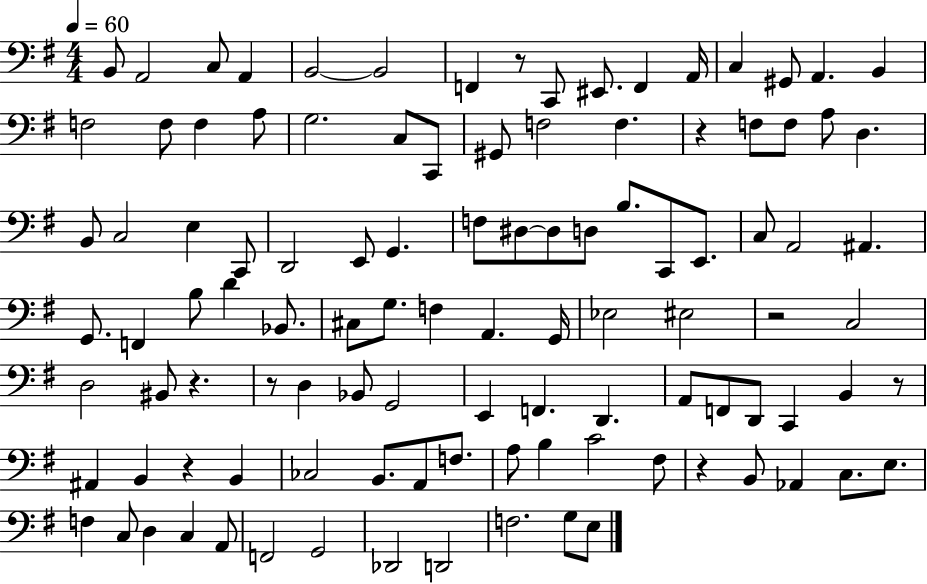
{
  \clef bass
  \numericTimeSignature
  \time 4/4
  \key g \major
  \tempo 4 = 60
  b,8 a,2 c8 a,4 | b,2~ b,2 | f,4 r8 c,8 eis,8. f,4 a,16 | c4 gis,8 a,4. b,4 | \break f2 f8 f4 a8 | g2. c8 c,8 | gis,8 f2 f4. | r4 f8 f8 a8 d4. | \break b,8 c2 e4 c,8 | d,2 e,8 g,4. | f8 dis8~ dis8 d8 b8. c,8 e,8. | c8 a,2 ais,4. | \break g,8. f,4 b8 d'4 bes,8. | cis8 g8. f4 a,4. g,16 | ees2 eis2 | r2 c2 | \break d2 bis,8 r4. | r8 d4 bes,8 g,2 | e,4 f,4. d,4. | a,8 f,8 d,8 c,4 b,4 r8 | \break ais,4 b,4 r4 b,4 | ces2 b,8. a,8 f8. | a8 b4 c'2 fis8 | r4 b,8 aes,4 c8. e8. | \break f4 c8 d4 c4 a,8 | f,2 g,2 | des,2 d,2 | f2. g8 e8 | \break \bar "|."
}